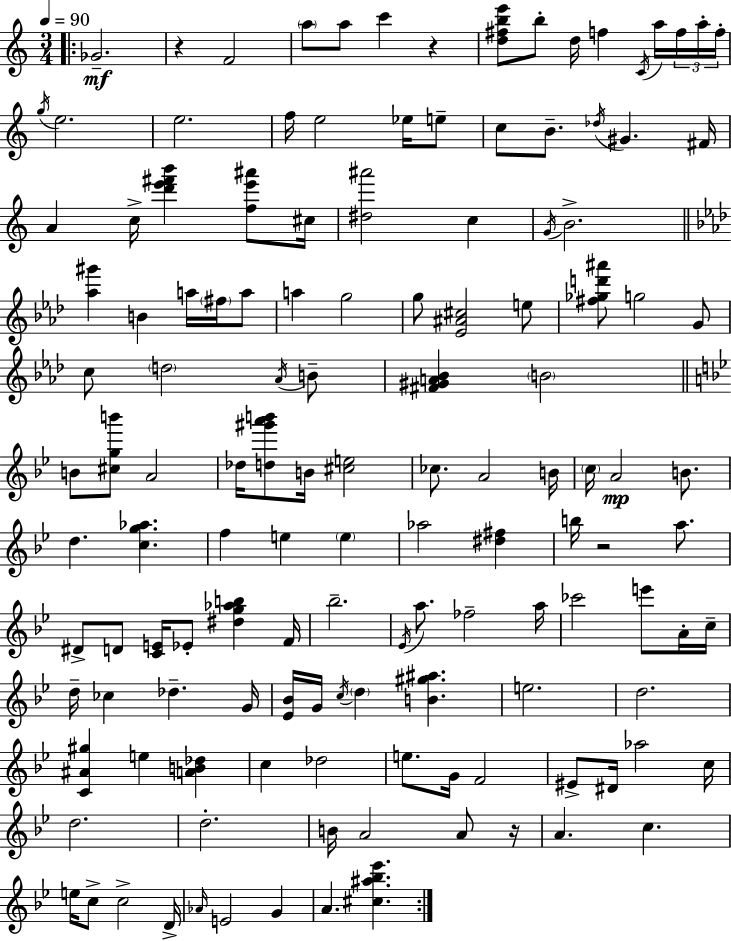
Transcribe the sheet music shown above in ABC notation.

X:1
T:
M:3/4
L:1/8
Q:1/4=90
K:Am
|: !mf!!tenuto!_G6 | z2 F4 | a a c'2 z2 | [d^fbe'] .b d/2 =f2 {/C/2} a/2 (3=f/2 .a/2 .=f/2 |
{/g/2} e6 | e6 | f/2 e4 _e/2 !tenuto!=e | c !tenuto!B3/2 {/_d/2} ^G3 ^F/2 |
A2 !accent!c/2 [d'e'^f'b']2 [=fe'^a'] ^c/2 | [^d^a']4 c2 | {/G/2} !accent!B6 ||
K:Fm
[a^g']2 =B2 =a/2 ^f/2 =a | =a2 g4 | g [E^A^c]4 =e | [^f_g=d'^a'] =g4 =G |
c =d4 {/A/2} !tenuto!=B | [^F^G=AB]2 =B4 ||
K:Bb
=B [^cg=b'] A4 | _d/2 [=d^g'a'=b'] =B/2 [^c=e]4 | _c3/2 A4 =B/2 | c/2 !mp!A4 =B3/2 |
d3 [cg_a]3 | f2 =e2 =e2 | _a4 [^d^f]2 | =b/2 z4 a3/2 |
!accent!^D =D [C=E]/2 ._E [^dg_a=b]2 F/2 | !tenuto!b6 | {/E/2} a3/2 !tenuto!_f4 a/2 | _c'4 =e' .A/2 !tenuto!=c/2 |
!tenuto!d/2 _c2 !tenuto!_d3 G/2 | [EB]/2 G/2 {/c/2} d2 [=B^g^a]3 | =e6 | d6 |
[C^A^g]2 =e2 [=A=B_d]2 | c2 _d4 | =e3/2 G/2 F4 | !accent!^E ^D/2 _a4 c/2 |
d6 | .d6 | =B/2 A4 A z/2 | A3 c3 |
=e/2 !accent!c !accent!c4 !accent!D/2 | {_A/2} =E4 G2 | A3 [^c^abe']3 :|